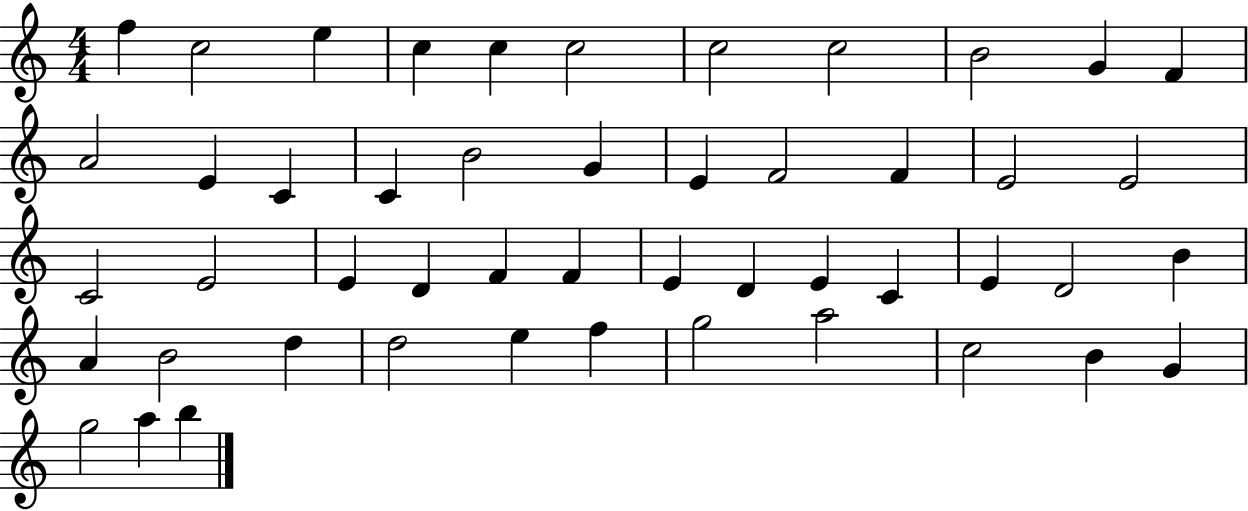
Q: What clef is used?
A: treble